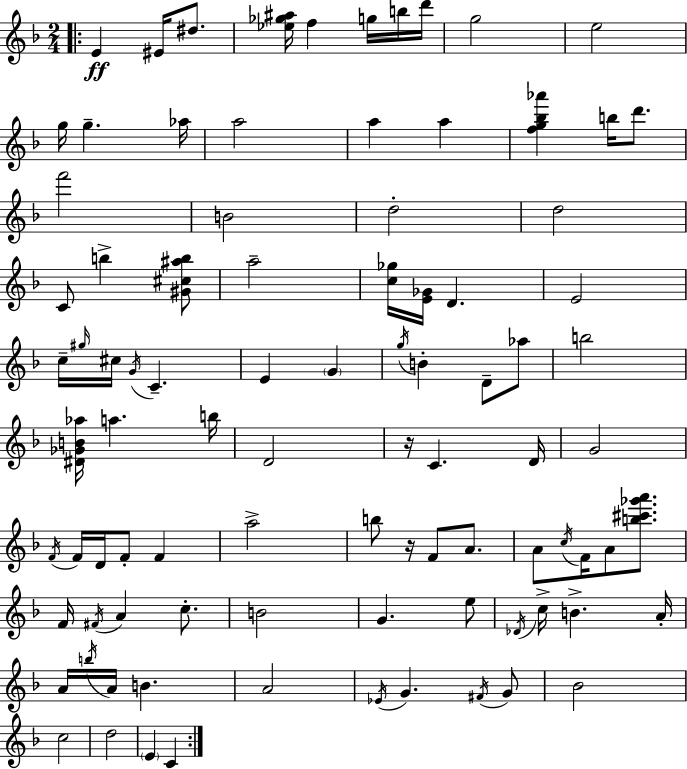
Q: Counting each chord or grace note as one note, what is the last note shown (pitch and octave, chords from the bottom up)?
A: C4